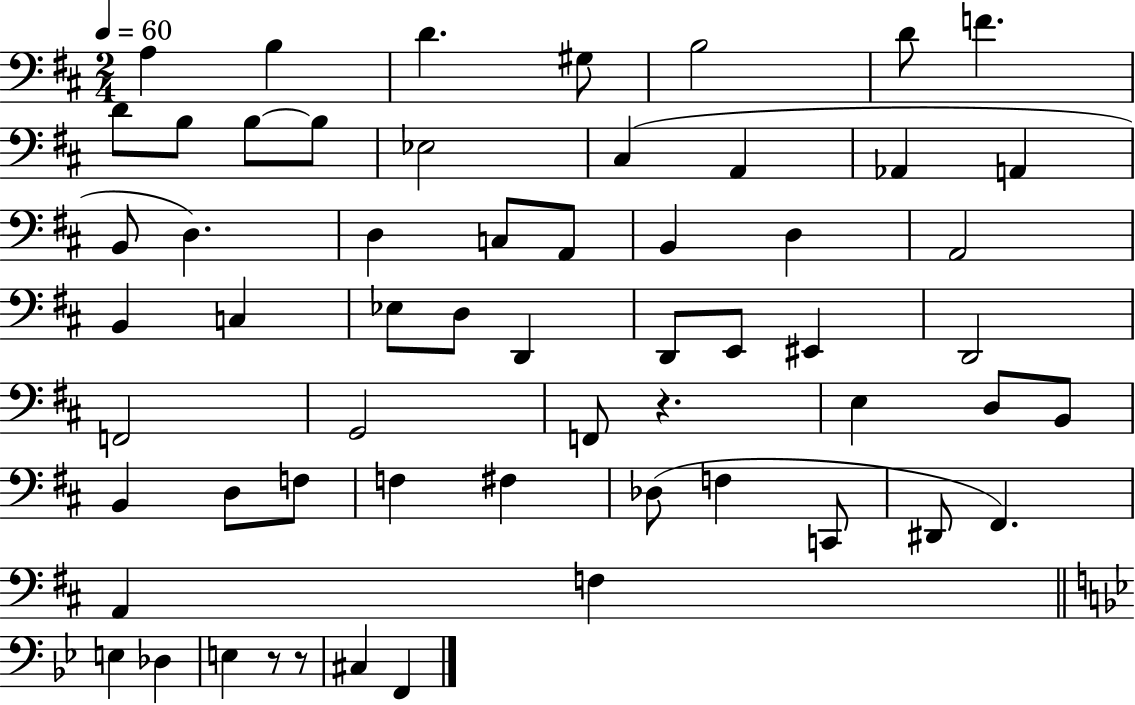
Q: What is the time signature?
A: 2/4